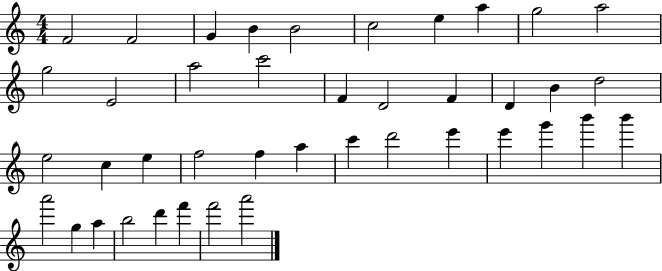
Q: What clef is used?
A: treble